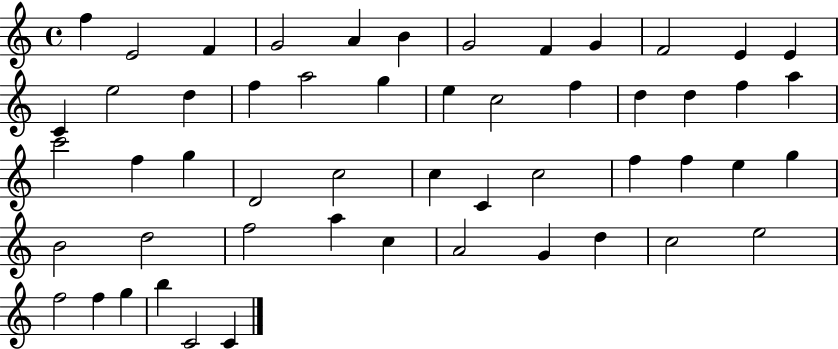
X:1
T:
M:C
L:1/8
K:C
f2 E4 F2 | G4 A2 B2 | G4 F2 G2 | F4 E2 E2 |
C2 e4 d2 | f2 a4 g2 | e2 c4 f2 | d2 d2 f2 a2 |
c'4 f2 g2 | D4 c4 | c2 C2 c4 | f2 f2 e2 g2 |
B4 d4 | f4 a2 c2 | A4 G2 d2 | c4 e4 |
f4 f2 g2 | b2 C4 C2 |]